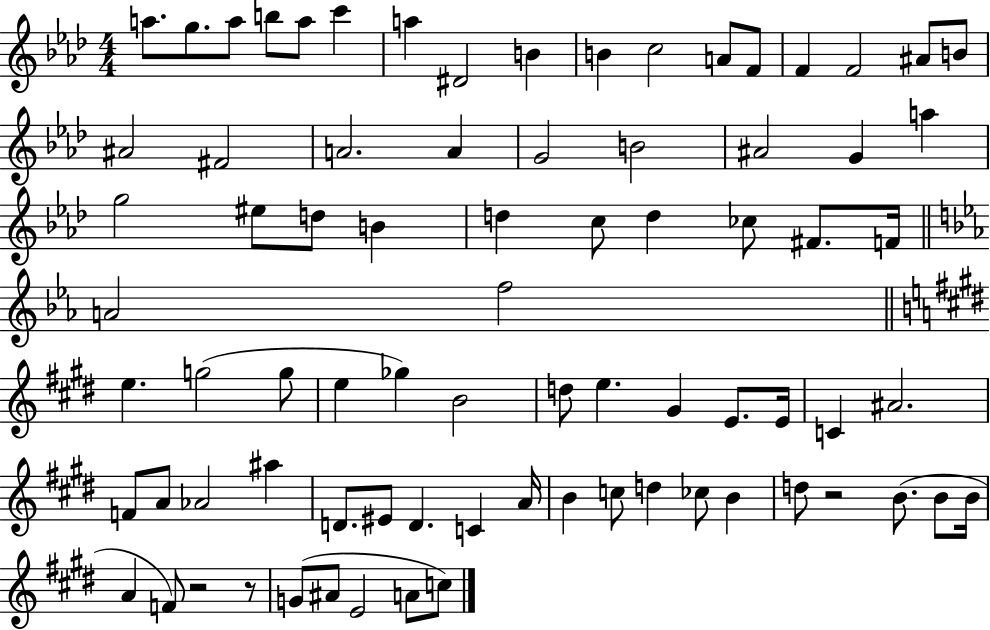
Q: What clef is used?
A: treble